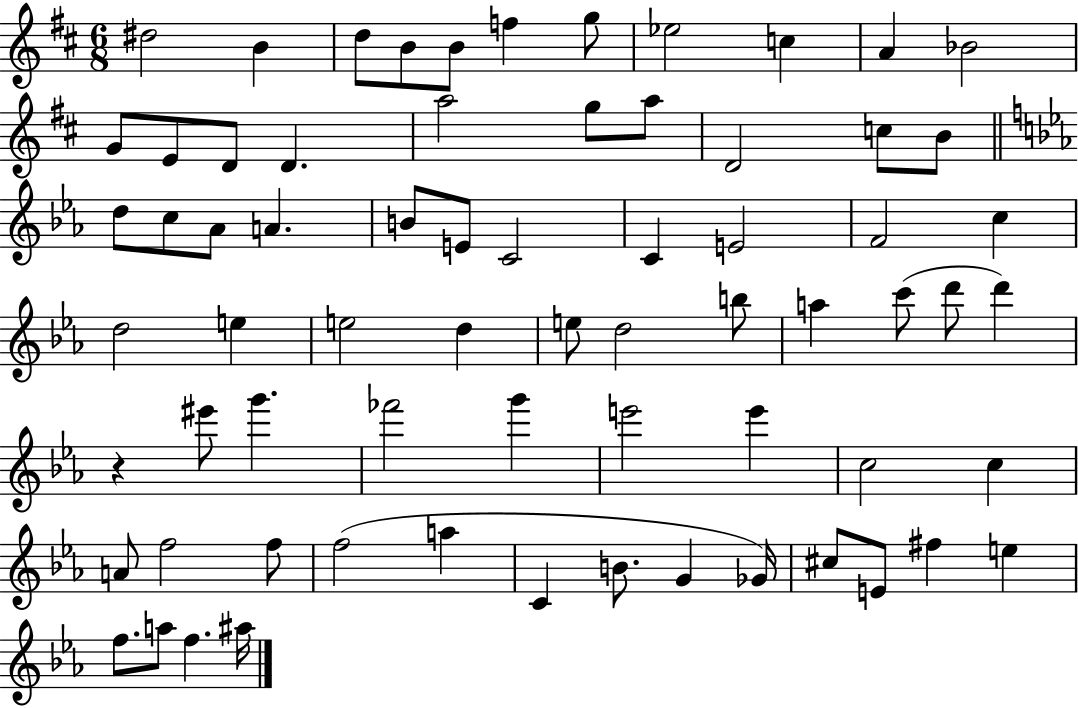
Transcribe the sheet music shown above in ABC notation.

X:1
T:
M:6/8
L:1/8
K:D
^d4 B2 | d B B =f2 g | _e4 =c2 | A2 _B4 |
G E D D3 | a4 g a | D4 =c B ||
K:Cm
d c A =A3 | =B =E C4 | C2 =E4 | F4 c2 |
d4 =e2 | =e4 d2 | =e d4 =b | =a2 (c' d' d'2) |
z2 ^e' g'3 | _f'4 g'2 | =e'4 =e'2 | c4 c2 |
=A f4 f | (f4 =a2 | C2 =B3/2 G2 _G/2) | ^c =E ^f2 =e2 |
f3/2 =a f3 ^a/2 |]